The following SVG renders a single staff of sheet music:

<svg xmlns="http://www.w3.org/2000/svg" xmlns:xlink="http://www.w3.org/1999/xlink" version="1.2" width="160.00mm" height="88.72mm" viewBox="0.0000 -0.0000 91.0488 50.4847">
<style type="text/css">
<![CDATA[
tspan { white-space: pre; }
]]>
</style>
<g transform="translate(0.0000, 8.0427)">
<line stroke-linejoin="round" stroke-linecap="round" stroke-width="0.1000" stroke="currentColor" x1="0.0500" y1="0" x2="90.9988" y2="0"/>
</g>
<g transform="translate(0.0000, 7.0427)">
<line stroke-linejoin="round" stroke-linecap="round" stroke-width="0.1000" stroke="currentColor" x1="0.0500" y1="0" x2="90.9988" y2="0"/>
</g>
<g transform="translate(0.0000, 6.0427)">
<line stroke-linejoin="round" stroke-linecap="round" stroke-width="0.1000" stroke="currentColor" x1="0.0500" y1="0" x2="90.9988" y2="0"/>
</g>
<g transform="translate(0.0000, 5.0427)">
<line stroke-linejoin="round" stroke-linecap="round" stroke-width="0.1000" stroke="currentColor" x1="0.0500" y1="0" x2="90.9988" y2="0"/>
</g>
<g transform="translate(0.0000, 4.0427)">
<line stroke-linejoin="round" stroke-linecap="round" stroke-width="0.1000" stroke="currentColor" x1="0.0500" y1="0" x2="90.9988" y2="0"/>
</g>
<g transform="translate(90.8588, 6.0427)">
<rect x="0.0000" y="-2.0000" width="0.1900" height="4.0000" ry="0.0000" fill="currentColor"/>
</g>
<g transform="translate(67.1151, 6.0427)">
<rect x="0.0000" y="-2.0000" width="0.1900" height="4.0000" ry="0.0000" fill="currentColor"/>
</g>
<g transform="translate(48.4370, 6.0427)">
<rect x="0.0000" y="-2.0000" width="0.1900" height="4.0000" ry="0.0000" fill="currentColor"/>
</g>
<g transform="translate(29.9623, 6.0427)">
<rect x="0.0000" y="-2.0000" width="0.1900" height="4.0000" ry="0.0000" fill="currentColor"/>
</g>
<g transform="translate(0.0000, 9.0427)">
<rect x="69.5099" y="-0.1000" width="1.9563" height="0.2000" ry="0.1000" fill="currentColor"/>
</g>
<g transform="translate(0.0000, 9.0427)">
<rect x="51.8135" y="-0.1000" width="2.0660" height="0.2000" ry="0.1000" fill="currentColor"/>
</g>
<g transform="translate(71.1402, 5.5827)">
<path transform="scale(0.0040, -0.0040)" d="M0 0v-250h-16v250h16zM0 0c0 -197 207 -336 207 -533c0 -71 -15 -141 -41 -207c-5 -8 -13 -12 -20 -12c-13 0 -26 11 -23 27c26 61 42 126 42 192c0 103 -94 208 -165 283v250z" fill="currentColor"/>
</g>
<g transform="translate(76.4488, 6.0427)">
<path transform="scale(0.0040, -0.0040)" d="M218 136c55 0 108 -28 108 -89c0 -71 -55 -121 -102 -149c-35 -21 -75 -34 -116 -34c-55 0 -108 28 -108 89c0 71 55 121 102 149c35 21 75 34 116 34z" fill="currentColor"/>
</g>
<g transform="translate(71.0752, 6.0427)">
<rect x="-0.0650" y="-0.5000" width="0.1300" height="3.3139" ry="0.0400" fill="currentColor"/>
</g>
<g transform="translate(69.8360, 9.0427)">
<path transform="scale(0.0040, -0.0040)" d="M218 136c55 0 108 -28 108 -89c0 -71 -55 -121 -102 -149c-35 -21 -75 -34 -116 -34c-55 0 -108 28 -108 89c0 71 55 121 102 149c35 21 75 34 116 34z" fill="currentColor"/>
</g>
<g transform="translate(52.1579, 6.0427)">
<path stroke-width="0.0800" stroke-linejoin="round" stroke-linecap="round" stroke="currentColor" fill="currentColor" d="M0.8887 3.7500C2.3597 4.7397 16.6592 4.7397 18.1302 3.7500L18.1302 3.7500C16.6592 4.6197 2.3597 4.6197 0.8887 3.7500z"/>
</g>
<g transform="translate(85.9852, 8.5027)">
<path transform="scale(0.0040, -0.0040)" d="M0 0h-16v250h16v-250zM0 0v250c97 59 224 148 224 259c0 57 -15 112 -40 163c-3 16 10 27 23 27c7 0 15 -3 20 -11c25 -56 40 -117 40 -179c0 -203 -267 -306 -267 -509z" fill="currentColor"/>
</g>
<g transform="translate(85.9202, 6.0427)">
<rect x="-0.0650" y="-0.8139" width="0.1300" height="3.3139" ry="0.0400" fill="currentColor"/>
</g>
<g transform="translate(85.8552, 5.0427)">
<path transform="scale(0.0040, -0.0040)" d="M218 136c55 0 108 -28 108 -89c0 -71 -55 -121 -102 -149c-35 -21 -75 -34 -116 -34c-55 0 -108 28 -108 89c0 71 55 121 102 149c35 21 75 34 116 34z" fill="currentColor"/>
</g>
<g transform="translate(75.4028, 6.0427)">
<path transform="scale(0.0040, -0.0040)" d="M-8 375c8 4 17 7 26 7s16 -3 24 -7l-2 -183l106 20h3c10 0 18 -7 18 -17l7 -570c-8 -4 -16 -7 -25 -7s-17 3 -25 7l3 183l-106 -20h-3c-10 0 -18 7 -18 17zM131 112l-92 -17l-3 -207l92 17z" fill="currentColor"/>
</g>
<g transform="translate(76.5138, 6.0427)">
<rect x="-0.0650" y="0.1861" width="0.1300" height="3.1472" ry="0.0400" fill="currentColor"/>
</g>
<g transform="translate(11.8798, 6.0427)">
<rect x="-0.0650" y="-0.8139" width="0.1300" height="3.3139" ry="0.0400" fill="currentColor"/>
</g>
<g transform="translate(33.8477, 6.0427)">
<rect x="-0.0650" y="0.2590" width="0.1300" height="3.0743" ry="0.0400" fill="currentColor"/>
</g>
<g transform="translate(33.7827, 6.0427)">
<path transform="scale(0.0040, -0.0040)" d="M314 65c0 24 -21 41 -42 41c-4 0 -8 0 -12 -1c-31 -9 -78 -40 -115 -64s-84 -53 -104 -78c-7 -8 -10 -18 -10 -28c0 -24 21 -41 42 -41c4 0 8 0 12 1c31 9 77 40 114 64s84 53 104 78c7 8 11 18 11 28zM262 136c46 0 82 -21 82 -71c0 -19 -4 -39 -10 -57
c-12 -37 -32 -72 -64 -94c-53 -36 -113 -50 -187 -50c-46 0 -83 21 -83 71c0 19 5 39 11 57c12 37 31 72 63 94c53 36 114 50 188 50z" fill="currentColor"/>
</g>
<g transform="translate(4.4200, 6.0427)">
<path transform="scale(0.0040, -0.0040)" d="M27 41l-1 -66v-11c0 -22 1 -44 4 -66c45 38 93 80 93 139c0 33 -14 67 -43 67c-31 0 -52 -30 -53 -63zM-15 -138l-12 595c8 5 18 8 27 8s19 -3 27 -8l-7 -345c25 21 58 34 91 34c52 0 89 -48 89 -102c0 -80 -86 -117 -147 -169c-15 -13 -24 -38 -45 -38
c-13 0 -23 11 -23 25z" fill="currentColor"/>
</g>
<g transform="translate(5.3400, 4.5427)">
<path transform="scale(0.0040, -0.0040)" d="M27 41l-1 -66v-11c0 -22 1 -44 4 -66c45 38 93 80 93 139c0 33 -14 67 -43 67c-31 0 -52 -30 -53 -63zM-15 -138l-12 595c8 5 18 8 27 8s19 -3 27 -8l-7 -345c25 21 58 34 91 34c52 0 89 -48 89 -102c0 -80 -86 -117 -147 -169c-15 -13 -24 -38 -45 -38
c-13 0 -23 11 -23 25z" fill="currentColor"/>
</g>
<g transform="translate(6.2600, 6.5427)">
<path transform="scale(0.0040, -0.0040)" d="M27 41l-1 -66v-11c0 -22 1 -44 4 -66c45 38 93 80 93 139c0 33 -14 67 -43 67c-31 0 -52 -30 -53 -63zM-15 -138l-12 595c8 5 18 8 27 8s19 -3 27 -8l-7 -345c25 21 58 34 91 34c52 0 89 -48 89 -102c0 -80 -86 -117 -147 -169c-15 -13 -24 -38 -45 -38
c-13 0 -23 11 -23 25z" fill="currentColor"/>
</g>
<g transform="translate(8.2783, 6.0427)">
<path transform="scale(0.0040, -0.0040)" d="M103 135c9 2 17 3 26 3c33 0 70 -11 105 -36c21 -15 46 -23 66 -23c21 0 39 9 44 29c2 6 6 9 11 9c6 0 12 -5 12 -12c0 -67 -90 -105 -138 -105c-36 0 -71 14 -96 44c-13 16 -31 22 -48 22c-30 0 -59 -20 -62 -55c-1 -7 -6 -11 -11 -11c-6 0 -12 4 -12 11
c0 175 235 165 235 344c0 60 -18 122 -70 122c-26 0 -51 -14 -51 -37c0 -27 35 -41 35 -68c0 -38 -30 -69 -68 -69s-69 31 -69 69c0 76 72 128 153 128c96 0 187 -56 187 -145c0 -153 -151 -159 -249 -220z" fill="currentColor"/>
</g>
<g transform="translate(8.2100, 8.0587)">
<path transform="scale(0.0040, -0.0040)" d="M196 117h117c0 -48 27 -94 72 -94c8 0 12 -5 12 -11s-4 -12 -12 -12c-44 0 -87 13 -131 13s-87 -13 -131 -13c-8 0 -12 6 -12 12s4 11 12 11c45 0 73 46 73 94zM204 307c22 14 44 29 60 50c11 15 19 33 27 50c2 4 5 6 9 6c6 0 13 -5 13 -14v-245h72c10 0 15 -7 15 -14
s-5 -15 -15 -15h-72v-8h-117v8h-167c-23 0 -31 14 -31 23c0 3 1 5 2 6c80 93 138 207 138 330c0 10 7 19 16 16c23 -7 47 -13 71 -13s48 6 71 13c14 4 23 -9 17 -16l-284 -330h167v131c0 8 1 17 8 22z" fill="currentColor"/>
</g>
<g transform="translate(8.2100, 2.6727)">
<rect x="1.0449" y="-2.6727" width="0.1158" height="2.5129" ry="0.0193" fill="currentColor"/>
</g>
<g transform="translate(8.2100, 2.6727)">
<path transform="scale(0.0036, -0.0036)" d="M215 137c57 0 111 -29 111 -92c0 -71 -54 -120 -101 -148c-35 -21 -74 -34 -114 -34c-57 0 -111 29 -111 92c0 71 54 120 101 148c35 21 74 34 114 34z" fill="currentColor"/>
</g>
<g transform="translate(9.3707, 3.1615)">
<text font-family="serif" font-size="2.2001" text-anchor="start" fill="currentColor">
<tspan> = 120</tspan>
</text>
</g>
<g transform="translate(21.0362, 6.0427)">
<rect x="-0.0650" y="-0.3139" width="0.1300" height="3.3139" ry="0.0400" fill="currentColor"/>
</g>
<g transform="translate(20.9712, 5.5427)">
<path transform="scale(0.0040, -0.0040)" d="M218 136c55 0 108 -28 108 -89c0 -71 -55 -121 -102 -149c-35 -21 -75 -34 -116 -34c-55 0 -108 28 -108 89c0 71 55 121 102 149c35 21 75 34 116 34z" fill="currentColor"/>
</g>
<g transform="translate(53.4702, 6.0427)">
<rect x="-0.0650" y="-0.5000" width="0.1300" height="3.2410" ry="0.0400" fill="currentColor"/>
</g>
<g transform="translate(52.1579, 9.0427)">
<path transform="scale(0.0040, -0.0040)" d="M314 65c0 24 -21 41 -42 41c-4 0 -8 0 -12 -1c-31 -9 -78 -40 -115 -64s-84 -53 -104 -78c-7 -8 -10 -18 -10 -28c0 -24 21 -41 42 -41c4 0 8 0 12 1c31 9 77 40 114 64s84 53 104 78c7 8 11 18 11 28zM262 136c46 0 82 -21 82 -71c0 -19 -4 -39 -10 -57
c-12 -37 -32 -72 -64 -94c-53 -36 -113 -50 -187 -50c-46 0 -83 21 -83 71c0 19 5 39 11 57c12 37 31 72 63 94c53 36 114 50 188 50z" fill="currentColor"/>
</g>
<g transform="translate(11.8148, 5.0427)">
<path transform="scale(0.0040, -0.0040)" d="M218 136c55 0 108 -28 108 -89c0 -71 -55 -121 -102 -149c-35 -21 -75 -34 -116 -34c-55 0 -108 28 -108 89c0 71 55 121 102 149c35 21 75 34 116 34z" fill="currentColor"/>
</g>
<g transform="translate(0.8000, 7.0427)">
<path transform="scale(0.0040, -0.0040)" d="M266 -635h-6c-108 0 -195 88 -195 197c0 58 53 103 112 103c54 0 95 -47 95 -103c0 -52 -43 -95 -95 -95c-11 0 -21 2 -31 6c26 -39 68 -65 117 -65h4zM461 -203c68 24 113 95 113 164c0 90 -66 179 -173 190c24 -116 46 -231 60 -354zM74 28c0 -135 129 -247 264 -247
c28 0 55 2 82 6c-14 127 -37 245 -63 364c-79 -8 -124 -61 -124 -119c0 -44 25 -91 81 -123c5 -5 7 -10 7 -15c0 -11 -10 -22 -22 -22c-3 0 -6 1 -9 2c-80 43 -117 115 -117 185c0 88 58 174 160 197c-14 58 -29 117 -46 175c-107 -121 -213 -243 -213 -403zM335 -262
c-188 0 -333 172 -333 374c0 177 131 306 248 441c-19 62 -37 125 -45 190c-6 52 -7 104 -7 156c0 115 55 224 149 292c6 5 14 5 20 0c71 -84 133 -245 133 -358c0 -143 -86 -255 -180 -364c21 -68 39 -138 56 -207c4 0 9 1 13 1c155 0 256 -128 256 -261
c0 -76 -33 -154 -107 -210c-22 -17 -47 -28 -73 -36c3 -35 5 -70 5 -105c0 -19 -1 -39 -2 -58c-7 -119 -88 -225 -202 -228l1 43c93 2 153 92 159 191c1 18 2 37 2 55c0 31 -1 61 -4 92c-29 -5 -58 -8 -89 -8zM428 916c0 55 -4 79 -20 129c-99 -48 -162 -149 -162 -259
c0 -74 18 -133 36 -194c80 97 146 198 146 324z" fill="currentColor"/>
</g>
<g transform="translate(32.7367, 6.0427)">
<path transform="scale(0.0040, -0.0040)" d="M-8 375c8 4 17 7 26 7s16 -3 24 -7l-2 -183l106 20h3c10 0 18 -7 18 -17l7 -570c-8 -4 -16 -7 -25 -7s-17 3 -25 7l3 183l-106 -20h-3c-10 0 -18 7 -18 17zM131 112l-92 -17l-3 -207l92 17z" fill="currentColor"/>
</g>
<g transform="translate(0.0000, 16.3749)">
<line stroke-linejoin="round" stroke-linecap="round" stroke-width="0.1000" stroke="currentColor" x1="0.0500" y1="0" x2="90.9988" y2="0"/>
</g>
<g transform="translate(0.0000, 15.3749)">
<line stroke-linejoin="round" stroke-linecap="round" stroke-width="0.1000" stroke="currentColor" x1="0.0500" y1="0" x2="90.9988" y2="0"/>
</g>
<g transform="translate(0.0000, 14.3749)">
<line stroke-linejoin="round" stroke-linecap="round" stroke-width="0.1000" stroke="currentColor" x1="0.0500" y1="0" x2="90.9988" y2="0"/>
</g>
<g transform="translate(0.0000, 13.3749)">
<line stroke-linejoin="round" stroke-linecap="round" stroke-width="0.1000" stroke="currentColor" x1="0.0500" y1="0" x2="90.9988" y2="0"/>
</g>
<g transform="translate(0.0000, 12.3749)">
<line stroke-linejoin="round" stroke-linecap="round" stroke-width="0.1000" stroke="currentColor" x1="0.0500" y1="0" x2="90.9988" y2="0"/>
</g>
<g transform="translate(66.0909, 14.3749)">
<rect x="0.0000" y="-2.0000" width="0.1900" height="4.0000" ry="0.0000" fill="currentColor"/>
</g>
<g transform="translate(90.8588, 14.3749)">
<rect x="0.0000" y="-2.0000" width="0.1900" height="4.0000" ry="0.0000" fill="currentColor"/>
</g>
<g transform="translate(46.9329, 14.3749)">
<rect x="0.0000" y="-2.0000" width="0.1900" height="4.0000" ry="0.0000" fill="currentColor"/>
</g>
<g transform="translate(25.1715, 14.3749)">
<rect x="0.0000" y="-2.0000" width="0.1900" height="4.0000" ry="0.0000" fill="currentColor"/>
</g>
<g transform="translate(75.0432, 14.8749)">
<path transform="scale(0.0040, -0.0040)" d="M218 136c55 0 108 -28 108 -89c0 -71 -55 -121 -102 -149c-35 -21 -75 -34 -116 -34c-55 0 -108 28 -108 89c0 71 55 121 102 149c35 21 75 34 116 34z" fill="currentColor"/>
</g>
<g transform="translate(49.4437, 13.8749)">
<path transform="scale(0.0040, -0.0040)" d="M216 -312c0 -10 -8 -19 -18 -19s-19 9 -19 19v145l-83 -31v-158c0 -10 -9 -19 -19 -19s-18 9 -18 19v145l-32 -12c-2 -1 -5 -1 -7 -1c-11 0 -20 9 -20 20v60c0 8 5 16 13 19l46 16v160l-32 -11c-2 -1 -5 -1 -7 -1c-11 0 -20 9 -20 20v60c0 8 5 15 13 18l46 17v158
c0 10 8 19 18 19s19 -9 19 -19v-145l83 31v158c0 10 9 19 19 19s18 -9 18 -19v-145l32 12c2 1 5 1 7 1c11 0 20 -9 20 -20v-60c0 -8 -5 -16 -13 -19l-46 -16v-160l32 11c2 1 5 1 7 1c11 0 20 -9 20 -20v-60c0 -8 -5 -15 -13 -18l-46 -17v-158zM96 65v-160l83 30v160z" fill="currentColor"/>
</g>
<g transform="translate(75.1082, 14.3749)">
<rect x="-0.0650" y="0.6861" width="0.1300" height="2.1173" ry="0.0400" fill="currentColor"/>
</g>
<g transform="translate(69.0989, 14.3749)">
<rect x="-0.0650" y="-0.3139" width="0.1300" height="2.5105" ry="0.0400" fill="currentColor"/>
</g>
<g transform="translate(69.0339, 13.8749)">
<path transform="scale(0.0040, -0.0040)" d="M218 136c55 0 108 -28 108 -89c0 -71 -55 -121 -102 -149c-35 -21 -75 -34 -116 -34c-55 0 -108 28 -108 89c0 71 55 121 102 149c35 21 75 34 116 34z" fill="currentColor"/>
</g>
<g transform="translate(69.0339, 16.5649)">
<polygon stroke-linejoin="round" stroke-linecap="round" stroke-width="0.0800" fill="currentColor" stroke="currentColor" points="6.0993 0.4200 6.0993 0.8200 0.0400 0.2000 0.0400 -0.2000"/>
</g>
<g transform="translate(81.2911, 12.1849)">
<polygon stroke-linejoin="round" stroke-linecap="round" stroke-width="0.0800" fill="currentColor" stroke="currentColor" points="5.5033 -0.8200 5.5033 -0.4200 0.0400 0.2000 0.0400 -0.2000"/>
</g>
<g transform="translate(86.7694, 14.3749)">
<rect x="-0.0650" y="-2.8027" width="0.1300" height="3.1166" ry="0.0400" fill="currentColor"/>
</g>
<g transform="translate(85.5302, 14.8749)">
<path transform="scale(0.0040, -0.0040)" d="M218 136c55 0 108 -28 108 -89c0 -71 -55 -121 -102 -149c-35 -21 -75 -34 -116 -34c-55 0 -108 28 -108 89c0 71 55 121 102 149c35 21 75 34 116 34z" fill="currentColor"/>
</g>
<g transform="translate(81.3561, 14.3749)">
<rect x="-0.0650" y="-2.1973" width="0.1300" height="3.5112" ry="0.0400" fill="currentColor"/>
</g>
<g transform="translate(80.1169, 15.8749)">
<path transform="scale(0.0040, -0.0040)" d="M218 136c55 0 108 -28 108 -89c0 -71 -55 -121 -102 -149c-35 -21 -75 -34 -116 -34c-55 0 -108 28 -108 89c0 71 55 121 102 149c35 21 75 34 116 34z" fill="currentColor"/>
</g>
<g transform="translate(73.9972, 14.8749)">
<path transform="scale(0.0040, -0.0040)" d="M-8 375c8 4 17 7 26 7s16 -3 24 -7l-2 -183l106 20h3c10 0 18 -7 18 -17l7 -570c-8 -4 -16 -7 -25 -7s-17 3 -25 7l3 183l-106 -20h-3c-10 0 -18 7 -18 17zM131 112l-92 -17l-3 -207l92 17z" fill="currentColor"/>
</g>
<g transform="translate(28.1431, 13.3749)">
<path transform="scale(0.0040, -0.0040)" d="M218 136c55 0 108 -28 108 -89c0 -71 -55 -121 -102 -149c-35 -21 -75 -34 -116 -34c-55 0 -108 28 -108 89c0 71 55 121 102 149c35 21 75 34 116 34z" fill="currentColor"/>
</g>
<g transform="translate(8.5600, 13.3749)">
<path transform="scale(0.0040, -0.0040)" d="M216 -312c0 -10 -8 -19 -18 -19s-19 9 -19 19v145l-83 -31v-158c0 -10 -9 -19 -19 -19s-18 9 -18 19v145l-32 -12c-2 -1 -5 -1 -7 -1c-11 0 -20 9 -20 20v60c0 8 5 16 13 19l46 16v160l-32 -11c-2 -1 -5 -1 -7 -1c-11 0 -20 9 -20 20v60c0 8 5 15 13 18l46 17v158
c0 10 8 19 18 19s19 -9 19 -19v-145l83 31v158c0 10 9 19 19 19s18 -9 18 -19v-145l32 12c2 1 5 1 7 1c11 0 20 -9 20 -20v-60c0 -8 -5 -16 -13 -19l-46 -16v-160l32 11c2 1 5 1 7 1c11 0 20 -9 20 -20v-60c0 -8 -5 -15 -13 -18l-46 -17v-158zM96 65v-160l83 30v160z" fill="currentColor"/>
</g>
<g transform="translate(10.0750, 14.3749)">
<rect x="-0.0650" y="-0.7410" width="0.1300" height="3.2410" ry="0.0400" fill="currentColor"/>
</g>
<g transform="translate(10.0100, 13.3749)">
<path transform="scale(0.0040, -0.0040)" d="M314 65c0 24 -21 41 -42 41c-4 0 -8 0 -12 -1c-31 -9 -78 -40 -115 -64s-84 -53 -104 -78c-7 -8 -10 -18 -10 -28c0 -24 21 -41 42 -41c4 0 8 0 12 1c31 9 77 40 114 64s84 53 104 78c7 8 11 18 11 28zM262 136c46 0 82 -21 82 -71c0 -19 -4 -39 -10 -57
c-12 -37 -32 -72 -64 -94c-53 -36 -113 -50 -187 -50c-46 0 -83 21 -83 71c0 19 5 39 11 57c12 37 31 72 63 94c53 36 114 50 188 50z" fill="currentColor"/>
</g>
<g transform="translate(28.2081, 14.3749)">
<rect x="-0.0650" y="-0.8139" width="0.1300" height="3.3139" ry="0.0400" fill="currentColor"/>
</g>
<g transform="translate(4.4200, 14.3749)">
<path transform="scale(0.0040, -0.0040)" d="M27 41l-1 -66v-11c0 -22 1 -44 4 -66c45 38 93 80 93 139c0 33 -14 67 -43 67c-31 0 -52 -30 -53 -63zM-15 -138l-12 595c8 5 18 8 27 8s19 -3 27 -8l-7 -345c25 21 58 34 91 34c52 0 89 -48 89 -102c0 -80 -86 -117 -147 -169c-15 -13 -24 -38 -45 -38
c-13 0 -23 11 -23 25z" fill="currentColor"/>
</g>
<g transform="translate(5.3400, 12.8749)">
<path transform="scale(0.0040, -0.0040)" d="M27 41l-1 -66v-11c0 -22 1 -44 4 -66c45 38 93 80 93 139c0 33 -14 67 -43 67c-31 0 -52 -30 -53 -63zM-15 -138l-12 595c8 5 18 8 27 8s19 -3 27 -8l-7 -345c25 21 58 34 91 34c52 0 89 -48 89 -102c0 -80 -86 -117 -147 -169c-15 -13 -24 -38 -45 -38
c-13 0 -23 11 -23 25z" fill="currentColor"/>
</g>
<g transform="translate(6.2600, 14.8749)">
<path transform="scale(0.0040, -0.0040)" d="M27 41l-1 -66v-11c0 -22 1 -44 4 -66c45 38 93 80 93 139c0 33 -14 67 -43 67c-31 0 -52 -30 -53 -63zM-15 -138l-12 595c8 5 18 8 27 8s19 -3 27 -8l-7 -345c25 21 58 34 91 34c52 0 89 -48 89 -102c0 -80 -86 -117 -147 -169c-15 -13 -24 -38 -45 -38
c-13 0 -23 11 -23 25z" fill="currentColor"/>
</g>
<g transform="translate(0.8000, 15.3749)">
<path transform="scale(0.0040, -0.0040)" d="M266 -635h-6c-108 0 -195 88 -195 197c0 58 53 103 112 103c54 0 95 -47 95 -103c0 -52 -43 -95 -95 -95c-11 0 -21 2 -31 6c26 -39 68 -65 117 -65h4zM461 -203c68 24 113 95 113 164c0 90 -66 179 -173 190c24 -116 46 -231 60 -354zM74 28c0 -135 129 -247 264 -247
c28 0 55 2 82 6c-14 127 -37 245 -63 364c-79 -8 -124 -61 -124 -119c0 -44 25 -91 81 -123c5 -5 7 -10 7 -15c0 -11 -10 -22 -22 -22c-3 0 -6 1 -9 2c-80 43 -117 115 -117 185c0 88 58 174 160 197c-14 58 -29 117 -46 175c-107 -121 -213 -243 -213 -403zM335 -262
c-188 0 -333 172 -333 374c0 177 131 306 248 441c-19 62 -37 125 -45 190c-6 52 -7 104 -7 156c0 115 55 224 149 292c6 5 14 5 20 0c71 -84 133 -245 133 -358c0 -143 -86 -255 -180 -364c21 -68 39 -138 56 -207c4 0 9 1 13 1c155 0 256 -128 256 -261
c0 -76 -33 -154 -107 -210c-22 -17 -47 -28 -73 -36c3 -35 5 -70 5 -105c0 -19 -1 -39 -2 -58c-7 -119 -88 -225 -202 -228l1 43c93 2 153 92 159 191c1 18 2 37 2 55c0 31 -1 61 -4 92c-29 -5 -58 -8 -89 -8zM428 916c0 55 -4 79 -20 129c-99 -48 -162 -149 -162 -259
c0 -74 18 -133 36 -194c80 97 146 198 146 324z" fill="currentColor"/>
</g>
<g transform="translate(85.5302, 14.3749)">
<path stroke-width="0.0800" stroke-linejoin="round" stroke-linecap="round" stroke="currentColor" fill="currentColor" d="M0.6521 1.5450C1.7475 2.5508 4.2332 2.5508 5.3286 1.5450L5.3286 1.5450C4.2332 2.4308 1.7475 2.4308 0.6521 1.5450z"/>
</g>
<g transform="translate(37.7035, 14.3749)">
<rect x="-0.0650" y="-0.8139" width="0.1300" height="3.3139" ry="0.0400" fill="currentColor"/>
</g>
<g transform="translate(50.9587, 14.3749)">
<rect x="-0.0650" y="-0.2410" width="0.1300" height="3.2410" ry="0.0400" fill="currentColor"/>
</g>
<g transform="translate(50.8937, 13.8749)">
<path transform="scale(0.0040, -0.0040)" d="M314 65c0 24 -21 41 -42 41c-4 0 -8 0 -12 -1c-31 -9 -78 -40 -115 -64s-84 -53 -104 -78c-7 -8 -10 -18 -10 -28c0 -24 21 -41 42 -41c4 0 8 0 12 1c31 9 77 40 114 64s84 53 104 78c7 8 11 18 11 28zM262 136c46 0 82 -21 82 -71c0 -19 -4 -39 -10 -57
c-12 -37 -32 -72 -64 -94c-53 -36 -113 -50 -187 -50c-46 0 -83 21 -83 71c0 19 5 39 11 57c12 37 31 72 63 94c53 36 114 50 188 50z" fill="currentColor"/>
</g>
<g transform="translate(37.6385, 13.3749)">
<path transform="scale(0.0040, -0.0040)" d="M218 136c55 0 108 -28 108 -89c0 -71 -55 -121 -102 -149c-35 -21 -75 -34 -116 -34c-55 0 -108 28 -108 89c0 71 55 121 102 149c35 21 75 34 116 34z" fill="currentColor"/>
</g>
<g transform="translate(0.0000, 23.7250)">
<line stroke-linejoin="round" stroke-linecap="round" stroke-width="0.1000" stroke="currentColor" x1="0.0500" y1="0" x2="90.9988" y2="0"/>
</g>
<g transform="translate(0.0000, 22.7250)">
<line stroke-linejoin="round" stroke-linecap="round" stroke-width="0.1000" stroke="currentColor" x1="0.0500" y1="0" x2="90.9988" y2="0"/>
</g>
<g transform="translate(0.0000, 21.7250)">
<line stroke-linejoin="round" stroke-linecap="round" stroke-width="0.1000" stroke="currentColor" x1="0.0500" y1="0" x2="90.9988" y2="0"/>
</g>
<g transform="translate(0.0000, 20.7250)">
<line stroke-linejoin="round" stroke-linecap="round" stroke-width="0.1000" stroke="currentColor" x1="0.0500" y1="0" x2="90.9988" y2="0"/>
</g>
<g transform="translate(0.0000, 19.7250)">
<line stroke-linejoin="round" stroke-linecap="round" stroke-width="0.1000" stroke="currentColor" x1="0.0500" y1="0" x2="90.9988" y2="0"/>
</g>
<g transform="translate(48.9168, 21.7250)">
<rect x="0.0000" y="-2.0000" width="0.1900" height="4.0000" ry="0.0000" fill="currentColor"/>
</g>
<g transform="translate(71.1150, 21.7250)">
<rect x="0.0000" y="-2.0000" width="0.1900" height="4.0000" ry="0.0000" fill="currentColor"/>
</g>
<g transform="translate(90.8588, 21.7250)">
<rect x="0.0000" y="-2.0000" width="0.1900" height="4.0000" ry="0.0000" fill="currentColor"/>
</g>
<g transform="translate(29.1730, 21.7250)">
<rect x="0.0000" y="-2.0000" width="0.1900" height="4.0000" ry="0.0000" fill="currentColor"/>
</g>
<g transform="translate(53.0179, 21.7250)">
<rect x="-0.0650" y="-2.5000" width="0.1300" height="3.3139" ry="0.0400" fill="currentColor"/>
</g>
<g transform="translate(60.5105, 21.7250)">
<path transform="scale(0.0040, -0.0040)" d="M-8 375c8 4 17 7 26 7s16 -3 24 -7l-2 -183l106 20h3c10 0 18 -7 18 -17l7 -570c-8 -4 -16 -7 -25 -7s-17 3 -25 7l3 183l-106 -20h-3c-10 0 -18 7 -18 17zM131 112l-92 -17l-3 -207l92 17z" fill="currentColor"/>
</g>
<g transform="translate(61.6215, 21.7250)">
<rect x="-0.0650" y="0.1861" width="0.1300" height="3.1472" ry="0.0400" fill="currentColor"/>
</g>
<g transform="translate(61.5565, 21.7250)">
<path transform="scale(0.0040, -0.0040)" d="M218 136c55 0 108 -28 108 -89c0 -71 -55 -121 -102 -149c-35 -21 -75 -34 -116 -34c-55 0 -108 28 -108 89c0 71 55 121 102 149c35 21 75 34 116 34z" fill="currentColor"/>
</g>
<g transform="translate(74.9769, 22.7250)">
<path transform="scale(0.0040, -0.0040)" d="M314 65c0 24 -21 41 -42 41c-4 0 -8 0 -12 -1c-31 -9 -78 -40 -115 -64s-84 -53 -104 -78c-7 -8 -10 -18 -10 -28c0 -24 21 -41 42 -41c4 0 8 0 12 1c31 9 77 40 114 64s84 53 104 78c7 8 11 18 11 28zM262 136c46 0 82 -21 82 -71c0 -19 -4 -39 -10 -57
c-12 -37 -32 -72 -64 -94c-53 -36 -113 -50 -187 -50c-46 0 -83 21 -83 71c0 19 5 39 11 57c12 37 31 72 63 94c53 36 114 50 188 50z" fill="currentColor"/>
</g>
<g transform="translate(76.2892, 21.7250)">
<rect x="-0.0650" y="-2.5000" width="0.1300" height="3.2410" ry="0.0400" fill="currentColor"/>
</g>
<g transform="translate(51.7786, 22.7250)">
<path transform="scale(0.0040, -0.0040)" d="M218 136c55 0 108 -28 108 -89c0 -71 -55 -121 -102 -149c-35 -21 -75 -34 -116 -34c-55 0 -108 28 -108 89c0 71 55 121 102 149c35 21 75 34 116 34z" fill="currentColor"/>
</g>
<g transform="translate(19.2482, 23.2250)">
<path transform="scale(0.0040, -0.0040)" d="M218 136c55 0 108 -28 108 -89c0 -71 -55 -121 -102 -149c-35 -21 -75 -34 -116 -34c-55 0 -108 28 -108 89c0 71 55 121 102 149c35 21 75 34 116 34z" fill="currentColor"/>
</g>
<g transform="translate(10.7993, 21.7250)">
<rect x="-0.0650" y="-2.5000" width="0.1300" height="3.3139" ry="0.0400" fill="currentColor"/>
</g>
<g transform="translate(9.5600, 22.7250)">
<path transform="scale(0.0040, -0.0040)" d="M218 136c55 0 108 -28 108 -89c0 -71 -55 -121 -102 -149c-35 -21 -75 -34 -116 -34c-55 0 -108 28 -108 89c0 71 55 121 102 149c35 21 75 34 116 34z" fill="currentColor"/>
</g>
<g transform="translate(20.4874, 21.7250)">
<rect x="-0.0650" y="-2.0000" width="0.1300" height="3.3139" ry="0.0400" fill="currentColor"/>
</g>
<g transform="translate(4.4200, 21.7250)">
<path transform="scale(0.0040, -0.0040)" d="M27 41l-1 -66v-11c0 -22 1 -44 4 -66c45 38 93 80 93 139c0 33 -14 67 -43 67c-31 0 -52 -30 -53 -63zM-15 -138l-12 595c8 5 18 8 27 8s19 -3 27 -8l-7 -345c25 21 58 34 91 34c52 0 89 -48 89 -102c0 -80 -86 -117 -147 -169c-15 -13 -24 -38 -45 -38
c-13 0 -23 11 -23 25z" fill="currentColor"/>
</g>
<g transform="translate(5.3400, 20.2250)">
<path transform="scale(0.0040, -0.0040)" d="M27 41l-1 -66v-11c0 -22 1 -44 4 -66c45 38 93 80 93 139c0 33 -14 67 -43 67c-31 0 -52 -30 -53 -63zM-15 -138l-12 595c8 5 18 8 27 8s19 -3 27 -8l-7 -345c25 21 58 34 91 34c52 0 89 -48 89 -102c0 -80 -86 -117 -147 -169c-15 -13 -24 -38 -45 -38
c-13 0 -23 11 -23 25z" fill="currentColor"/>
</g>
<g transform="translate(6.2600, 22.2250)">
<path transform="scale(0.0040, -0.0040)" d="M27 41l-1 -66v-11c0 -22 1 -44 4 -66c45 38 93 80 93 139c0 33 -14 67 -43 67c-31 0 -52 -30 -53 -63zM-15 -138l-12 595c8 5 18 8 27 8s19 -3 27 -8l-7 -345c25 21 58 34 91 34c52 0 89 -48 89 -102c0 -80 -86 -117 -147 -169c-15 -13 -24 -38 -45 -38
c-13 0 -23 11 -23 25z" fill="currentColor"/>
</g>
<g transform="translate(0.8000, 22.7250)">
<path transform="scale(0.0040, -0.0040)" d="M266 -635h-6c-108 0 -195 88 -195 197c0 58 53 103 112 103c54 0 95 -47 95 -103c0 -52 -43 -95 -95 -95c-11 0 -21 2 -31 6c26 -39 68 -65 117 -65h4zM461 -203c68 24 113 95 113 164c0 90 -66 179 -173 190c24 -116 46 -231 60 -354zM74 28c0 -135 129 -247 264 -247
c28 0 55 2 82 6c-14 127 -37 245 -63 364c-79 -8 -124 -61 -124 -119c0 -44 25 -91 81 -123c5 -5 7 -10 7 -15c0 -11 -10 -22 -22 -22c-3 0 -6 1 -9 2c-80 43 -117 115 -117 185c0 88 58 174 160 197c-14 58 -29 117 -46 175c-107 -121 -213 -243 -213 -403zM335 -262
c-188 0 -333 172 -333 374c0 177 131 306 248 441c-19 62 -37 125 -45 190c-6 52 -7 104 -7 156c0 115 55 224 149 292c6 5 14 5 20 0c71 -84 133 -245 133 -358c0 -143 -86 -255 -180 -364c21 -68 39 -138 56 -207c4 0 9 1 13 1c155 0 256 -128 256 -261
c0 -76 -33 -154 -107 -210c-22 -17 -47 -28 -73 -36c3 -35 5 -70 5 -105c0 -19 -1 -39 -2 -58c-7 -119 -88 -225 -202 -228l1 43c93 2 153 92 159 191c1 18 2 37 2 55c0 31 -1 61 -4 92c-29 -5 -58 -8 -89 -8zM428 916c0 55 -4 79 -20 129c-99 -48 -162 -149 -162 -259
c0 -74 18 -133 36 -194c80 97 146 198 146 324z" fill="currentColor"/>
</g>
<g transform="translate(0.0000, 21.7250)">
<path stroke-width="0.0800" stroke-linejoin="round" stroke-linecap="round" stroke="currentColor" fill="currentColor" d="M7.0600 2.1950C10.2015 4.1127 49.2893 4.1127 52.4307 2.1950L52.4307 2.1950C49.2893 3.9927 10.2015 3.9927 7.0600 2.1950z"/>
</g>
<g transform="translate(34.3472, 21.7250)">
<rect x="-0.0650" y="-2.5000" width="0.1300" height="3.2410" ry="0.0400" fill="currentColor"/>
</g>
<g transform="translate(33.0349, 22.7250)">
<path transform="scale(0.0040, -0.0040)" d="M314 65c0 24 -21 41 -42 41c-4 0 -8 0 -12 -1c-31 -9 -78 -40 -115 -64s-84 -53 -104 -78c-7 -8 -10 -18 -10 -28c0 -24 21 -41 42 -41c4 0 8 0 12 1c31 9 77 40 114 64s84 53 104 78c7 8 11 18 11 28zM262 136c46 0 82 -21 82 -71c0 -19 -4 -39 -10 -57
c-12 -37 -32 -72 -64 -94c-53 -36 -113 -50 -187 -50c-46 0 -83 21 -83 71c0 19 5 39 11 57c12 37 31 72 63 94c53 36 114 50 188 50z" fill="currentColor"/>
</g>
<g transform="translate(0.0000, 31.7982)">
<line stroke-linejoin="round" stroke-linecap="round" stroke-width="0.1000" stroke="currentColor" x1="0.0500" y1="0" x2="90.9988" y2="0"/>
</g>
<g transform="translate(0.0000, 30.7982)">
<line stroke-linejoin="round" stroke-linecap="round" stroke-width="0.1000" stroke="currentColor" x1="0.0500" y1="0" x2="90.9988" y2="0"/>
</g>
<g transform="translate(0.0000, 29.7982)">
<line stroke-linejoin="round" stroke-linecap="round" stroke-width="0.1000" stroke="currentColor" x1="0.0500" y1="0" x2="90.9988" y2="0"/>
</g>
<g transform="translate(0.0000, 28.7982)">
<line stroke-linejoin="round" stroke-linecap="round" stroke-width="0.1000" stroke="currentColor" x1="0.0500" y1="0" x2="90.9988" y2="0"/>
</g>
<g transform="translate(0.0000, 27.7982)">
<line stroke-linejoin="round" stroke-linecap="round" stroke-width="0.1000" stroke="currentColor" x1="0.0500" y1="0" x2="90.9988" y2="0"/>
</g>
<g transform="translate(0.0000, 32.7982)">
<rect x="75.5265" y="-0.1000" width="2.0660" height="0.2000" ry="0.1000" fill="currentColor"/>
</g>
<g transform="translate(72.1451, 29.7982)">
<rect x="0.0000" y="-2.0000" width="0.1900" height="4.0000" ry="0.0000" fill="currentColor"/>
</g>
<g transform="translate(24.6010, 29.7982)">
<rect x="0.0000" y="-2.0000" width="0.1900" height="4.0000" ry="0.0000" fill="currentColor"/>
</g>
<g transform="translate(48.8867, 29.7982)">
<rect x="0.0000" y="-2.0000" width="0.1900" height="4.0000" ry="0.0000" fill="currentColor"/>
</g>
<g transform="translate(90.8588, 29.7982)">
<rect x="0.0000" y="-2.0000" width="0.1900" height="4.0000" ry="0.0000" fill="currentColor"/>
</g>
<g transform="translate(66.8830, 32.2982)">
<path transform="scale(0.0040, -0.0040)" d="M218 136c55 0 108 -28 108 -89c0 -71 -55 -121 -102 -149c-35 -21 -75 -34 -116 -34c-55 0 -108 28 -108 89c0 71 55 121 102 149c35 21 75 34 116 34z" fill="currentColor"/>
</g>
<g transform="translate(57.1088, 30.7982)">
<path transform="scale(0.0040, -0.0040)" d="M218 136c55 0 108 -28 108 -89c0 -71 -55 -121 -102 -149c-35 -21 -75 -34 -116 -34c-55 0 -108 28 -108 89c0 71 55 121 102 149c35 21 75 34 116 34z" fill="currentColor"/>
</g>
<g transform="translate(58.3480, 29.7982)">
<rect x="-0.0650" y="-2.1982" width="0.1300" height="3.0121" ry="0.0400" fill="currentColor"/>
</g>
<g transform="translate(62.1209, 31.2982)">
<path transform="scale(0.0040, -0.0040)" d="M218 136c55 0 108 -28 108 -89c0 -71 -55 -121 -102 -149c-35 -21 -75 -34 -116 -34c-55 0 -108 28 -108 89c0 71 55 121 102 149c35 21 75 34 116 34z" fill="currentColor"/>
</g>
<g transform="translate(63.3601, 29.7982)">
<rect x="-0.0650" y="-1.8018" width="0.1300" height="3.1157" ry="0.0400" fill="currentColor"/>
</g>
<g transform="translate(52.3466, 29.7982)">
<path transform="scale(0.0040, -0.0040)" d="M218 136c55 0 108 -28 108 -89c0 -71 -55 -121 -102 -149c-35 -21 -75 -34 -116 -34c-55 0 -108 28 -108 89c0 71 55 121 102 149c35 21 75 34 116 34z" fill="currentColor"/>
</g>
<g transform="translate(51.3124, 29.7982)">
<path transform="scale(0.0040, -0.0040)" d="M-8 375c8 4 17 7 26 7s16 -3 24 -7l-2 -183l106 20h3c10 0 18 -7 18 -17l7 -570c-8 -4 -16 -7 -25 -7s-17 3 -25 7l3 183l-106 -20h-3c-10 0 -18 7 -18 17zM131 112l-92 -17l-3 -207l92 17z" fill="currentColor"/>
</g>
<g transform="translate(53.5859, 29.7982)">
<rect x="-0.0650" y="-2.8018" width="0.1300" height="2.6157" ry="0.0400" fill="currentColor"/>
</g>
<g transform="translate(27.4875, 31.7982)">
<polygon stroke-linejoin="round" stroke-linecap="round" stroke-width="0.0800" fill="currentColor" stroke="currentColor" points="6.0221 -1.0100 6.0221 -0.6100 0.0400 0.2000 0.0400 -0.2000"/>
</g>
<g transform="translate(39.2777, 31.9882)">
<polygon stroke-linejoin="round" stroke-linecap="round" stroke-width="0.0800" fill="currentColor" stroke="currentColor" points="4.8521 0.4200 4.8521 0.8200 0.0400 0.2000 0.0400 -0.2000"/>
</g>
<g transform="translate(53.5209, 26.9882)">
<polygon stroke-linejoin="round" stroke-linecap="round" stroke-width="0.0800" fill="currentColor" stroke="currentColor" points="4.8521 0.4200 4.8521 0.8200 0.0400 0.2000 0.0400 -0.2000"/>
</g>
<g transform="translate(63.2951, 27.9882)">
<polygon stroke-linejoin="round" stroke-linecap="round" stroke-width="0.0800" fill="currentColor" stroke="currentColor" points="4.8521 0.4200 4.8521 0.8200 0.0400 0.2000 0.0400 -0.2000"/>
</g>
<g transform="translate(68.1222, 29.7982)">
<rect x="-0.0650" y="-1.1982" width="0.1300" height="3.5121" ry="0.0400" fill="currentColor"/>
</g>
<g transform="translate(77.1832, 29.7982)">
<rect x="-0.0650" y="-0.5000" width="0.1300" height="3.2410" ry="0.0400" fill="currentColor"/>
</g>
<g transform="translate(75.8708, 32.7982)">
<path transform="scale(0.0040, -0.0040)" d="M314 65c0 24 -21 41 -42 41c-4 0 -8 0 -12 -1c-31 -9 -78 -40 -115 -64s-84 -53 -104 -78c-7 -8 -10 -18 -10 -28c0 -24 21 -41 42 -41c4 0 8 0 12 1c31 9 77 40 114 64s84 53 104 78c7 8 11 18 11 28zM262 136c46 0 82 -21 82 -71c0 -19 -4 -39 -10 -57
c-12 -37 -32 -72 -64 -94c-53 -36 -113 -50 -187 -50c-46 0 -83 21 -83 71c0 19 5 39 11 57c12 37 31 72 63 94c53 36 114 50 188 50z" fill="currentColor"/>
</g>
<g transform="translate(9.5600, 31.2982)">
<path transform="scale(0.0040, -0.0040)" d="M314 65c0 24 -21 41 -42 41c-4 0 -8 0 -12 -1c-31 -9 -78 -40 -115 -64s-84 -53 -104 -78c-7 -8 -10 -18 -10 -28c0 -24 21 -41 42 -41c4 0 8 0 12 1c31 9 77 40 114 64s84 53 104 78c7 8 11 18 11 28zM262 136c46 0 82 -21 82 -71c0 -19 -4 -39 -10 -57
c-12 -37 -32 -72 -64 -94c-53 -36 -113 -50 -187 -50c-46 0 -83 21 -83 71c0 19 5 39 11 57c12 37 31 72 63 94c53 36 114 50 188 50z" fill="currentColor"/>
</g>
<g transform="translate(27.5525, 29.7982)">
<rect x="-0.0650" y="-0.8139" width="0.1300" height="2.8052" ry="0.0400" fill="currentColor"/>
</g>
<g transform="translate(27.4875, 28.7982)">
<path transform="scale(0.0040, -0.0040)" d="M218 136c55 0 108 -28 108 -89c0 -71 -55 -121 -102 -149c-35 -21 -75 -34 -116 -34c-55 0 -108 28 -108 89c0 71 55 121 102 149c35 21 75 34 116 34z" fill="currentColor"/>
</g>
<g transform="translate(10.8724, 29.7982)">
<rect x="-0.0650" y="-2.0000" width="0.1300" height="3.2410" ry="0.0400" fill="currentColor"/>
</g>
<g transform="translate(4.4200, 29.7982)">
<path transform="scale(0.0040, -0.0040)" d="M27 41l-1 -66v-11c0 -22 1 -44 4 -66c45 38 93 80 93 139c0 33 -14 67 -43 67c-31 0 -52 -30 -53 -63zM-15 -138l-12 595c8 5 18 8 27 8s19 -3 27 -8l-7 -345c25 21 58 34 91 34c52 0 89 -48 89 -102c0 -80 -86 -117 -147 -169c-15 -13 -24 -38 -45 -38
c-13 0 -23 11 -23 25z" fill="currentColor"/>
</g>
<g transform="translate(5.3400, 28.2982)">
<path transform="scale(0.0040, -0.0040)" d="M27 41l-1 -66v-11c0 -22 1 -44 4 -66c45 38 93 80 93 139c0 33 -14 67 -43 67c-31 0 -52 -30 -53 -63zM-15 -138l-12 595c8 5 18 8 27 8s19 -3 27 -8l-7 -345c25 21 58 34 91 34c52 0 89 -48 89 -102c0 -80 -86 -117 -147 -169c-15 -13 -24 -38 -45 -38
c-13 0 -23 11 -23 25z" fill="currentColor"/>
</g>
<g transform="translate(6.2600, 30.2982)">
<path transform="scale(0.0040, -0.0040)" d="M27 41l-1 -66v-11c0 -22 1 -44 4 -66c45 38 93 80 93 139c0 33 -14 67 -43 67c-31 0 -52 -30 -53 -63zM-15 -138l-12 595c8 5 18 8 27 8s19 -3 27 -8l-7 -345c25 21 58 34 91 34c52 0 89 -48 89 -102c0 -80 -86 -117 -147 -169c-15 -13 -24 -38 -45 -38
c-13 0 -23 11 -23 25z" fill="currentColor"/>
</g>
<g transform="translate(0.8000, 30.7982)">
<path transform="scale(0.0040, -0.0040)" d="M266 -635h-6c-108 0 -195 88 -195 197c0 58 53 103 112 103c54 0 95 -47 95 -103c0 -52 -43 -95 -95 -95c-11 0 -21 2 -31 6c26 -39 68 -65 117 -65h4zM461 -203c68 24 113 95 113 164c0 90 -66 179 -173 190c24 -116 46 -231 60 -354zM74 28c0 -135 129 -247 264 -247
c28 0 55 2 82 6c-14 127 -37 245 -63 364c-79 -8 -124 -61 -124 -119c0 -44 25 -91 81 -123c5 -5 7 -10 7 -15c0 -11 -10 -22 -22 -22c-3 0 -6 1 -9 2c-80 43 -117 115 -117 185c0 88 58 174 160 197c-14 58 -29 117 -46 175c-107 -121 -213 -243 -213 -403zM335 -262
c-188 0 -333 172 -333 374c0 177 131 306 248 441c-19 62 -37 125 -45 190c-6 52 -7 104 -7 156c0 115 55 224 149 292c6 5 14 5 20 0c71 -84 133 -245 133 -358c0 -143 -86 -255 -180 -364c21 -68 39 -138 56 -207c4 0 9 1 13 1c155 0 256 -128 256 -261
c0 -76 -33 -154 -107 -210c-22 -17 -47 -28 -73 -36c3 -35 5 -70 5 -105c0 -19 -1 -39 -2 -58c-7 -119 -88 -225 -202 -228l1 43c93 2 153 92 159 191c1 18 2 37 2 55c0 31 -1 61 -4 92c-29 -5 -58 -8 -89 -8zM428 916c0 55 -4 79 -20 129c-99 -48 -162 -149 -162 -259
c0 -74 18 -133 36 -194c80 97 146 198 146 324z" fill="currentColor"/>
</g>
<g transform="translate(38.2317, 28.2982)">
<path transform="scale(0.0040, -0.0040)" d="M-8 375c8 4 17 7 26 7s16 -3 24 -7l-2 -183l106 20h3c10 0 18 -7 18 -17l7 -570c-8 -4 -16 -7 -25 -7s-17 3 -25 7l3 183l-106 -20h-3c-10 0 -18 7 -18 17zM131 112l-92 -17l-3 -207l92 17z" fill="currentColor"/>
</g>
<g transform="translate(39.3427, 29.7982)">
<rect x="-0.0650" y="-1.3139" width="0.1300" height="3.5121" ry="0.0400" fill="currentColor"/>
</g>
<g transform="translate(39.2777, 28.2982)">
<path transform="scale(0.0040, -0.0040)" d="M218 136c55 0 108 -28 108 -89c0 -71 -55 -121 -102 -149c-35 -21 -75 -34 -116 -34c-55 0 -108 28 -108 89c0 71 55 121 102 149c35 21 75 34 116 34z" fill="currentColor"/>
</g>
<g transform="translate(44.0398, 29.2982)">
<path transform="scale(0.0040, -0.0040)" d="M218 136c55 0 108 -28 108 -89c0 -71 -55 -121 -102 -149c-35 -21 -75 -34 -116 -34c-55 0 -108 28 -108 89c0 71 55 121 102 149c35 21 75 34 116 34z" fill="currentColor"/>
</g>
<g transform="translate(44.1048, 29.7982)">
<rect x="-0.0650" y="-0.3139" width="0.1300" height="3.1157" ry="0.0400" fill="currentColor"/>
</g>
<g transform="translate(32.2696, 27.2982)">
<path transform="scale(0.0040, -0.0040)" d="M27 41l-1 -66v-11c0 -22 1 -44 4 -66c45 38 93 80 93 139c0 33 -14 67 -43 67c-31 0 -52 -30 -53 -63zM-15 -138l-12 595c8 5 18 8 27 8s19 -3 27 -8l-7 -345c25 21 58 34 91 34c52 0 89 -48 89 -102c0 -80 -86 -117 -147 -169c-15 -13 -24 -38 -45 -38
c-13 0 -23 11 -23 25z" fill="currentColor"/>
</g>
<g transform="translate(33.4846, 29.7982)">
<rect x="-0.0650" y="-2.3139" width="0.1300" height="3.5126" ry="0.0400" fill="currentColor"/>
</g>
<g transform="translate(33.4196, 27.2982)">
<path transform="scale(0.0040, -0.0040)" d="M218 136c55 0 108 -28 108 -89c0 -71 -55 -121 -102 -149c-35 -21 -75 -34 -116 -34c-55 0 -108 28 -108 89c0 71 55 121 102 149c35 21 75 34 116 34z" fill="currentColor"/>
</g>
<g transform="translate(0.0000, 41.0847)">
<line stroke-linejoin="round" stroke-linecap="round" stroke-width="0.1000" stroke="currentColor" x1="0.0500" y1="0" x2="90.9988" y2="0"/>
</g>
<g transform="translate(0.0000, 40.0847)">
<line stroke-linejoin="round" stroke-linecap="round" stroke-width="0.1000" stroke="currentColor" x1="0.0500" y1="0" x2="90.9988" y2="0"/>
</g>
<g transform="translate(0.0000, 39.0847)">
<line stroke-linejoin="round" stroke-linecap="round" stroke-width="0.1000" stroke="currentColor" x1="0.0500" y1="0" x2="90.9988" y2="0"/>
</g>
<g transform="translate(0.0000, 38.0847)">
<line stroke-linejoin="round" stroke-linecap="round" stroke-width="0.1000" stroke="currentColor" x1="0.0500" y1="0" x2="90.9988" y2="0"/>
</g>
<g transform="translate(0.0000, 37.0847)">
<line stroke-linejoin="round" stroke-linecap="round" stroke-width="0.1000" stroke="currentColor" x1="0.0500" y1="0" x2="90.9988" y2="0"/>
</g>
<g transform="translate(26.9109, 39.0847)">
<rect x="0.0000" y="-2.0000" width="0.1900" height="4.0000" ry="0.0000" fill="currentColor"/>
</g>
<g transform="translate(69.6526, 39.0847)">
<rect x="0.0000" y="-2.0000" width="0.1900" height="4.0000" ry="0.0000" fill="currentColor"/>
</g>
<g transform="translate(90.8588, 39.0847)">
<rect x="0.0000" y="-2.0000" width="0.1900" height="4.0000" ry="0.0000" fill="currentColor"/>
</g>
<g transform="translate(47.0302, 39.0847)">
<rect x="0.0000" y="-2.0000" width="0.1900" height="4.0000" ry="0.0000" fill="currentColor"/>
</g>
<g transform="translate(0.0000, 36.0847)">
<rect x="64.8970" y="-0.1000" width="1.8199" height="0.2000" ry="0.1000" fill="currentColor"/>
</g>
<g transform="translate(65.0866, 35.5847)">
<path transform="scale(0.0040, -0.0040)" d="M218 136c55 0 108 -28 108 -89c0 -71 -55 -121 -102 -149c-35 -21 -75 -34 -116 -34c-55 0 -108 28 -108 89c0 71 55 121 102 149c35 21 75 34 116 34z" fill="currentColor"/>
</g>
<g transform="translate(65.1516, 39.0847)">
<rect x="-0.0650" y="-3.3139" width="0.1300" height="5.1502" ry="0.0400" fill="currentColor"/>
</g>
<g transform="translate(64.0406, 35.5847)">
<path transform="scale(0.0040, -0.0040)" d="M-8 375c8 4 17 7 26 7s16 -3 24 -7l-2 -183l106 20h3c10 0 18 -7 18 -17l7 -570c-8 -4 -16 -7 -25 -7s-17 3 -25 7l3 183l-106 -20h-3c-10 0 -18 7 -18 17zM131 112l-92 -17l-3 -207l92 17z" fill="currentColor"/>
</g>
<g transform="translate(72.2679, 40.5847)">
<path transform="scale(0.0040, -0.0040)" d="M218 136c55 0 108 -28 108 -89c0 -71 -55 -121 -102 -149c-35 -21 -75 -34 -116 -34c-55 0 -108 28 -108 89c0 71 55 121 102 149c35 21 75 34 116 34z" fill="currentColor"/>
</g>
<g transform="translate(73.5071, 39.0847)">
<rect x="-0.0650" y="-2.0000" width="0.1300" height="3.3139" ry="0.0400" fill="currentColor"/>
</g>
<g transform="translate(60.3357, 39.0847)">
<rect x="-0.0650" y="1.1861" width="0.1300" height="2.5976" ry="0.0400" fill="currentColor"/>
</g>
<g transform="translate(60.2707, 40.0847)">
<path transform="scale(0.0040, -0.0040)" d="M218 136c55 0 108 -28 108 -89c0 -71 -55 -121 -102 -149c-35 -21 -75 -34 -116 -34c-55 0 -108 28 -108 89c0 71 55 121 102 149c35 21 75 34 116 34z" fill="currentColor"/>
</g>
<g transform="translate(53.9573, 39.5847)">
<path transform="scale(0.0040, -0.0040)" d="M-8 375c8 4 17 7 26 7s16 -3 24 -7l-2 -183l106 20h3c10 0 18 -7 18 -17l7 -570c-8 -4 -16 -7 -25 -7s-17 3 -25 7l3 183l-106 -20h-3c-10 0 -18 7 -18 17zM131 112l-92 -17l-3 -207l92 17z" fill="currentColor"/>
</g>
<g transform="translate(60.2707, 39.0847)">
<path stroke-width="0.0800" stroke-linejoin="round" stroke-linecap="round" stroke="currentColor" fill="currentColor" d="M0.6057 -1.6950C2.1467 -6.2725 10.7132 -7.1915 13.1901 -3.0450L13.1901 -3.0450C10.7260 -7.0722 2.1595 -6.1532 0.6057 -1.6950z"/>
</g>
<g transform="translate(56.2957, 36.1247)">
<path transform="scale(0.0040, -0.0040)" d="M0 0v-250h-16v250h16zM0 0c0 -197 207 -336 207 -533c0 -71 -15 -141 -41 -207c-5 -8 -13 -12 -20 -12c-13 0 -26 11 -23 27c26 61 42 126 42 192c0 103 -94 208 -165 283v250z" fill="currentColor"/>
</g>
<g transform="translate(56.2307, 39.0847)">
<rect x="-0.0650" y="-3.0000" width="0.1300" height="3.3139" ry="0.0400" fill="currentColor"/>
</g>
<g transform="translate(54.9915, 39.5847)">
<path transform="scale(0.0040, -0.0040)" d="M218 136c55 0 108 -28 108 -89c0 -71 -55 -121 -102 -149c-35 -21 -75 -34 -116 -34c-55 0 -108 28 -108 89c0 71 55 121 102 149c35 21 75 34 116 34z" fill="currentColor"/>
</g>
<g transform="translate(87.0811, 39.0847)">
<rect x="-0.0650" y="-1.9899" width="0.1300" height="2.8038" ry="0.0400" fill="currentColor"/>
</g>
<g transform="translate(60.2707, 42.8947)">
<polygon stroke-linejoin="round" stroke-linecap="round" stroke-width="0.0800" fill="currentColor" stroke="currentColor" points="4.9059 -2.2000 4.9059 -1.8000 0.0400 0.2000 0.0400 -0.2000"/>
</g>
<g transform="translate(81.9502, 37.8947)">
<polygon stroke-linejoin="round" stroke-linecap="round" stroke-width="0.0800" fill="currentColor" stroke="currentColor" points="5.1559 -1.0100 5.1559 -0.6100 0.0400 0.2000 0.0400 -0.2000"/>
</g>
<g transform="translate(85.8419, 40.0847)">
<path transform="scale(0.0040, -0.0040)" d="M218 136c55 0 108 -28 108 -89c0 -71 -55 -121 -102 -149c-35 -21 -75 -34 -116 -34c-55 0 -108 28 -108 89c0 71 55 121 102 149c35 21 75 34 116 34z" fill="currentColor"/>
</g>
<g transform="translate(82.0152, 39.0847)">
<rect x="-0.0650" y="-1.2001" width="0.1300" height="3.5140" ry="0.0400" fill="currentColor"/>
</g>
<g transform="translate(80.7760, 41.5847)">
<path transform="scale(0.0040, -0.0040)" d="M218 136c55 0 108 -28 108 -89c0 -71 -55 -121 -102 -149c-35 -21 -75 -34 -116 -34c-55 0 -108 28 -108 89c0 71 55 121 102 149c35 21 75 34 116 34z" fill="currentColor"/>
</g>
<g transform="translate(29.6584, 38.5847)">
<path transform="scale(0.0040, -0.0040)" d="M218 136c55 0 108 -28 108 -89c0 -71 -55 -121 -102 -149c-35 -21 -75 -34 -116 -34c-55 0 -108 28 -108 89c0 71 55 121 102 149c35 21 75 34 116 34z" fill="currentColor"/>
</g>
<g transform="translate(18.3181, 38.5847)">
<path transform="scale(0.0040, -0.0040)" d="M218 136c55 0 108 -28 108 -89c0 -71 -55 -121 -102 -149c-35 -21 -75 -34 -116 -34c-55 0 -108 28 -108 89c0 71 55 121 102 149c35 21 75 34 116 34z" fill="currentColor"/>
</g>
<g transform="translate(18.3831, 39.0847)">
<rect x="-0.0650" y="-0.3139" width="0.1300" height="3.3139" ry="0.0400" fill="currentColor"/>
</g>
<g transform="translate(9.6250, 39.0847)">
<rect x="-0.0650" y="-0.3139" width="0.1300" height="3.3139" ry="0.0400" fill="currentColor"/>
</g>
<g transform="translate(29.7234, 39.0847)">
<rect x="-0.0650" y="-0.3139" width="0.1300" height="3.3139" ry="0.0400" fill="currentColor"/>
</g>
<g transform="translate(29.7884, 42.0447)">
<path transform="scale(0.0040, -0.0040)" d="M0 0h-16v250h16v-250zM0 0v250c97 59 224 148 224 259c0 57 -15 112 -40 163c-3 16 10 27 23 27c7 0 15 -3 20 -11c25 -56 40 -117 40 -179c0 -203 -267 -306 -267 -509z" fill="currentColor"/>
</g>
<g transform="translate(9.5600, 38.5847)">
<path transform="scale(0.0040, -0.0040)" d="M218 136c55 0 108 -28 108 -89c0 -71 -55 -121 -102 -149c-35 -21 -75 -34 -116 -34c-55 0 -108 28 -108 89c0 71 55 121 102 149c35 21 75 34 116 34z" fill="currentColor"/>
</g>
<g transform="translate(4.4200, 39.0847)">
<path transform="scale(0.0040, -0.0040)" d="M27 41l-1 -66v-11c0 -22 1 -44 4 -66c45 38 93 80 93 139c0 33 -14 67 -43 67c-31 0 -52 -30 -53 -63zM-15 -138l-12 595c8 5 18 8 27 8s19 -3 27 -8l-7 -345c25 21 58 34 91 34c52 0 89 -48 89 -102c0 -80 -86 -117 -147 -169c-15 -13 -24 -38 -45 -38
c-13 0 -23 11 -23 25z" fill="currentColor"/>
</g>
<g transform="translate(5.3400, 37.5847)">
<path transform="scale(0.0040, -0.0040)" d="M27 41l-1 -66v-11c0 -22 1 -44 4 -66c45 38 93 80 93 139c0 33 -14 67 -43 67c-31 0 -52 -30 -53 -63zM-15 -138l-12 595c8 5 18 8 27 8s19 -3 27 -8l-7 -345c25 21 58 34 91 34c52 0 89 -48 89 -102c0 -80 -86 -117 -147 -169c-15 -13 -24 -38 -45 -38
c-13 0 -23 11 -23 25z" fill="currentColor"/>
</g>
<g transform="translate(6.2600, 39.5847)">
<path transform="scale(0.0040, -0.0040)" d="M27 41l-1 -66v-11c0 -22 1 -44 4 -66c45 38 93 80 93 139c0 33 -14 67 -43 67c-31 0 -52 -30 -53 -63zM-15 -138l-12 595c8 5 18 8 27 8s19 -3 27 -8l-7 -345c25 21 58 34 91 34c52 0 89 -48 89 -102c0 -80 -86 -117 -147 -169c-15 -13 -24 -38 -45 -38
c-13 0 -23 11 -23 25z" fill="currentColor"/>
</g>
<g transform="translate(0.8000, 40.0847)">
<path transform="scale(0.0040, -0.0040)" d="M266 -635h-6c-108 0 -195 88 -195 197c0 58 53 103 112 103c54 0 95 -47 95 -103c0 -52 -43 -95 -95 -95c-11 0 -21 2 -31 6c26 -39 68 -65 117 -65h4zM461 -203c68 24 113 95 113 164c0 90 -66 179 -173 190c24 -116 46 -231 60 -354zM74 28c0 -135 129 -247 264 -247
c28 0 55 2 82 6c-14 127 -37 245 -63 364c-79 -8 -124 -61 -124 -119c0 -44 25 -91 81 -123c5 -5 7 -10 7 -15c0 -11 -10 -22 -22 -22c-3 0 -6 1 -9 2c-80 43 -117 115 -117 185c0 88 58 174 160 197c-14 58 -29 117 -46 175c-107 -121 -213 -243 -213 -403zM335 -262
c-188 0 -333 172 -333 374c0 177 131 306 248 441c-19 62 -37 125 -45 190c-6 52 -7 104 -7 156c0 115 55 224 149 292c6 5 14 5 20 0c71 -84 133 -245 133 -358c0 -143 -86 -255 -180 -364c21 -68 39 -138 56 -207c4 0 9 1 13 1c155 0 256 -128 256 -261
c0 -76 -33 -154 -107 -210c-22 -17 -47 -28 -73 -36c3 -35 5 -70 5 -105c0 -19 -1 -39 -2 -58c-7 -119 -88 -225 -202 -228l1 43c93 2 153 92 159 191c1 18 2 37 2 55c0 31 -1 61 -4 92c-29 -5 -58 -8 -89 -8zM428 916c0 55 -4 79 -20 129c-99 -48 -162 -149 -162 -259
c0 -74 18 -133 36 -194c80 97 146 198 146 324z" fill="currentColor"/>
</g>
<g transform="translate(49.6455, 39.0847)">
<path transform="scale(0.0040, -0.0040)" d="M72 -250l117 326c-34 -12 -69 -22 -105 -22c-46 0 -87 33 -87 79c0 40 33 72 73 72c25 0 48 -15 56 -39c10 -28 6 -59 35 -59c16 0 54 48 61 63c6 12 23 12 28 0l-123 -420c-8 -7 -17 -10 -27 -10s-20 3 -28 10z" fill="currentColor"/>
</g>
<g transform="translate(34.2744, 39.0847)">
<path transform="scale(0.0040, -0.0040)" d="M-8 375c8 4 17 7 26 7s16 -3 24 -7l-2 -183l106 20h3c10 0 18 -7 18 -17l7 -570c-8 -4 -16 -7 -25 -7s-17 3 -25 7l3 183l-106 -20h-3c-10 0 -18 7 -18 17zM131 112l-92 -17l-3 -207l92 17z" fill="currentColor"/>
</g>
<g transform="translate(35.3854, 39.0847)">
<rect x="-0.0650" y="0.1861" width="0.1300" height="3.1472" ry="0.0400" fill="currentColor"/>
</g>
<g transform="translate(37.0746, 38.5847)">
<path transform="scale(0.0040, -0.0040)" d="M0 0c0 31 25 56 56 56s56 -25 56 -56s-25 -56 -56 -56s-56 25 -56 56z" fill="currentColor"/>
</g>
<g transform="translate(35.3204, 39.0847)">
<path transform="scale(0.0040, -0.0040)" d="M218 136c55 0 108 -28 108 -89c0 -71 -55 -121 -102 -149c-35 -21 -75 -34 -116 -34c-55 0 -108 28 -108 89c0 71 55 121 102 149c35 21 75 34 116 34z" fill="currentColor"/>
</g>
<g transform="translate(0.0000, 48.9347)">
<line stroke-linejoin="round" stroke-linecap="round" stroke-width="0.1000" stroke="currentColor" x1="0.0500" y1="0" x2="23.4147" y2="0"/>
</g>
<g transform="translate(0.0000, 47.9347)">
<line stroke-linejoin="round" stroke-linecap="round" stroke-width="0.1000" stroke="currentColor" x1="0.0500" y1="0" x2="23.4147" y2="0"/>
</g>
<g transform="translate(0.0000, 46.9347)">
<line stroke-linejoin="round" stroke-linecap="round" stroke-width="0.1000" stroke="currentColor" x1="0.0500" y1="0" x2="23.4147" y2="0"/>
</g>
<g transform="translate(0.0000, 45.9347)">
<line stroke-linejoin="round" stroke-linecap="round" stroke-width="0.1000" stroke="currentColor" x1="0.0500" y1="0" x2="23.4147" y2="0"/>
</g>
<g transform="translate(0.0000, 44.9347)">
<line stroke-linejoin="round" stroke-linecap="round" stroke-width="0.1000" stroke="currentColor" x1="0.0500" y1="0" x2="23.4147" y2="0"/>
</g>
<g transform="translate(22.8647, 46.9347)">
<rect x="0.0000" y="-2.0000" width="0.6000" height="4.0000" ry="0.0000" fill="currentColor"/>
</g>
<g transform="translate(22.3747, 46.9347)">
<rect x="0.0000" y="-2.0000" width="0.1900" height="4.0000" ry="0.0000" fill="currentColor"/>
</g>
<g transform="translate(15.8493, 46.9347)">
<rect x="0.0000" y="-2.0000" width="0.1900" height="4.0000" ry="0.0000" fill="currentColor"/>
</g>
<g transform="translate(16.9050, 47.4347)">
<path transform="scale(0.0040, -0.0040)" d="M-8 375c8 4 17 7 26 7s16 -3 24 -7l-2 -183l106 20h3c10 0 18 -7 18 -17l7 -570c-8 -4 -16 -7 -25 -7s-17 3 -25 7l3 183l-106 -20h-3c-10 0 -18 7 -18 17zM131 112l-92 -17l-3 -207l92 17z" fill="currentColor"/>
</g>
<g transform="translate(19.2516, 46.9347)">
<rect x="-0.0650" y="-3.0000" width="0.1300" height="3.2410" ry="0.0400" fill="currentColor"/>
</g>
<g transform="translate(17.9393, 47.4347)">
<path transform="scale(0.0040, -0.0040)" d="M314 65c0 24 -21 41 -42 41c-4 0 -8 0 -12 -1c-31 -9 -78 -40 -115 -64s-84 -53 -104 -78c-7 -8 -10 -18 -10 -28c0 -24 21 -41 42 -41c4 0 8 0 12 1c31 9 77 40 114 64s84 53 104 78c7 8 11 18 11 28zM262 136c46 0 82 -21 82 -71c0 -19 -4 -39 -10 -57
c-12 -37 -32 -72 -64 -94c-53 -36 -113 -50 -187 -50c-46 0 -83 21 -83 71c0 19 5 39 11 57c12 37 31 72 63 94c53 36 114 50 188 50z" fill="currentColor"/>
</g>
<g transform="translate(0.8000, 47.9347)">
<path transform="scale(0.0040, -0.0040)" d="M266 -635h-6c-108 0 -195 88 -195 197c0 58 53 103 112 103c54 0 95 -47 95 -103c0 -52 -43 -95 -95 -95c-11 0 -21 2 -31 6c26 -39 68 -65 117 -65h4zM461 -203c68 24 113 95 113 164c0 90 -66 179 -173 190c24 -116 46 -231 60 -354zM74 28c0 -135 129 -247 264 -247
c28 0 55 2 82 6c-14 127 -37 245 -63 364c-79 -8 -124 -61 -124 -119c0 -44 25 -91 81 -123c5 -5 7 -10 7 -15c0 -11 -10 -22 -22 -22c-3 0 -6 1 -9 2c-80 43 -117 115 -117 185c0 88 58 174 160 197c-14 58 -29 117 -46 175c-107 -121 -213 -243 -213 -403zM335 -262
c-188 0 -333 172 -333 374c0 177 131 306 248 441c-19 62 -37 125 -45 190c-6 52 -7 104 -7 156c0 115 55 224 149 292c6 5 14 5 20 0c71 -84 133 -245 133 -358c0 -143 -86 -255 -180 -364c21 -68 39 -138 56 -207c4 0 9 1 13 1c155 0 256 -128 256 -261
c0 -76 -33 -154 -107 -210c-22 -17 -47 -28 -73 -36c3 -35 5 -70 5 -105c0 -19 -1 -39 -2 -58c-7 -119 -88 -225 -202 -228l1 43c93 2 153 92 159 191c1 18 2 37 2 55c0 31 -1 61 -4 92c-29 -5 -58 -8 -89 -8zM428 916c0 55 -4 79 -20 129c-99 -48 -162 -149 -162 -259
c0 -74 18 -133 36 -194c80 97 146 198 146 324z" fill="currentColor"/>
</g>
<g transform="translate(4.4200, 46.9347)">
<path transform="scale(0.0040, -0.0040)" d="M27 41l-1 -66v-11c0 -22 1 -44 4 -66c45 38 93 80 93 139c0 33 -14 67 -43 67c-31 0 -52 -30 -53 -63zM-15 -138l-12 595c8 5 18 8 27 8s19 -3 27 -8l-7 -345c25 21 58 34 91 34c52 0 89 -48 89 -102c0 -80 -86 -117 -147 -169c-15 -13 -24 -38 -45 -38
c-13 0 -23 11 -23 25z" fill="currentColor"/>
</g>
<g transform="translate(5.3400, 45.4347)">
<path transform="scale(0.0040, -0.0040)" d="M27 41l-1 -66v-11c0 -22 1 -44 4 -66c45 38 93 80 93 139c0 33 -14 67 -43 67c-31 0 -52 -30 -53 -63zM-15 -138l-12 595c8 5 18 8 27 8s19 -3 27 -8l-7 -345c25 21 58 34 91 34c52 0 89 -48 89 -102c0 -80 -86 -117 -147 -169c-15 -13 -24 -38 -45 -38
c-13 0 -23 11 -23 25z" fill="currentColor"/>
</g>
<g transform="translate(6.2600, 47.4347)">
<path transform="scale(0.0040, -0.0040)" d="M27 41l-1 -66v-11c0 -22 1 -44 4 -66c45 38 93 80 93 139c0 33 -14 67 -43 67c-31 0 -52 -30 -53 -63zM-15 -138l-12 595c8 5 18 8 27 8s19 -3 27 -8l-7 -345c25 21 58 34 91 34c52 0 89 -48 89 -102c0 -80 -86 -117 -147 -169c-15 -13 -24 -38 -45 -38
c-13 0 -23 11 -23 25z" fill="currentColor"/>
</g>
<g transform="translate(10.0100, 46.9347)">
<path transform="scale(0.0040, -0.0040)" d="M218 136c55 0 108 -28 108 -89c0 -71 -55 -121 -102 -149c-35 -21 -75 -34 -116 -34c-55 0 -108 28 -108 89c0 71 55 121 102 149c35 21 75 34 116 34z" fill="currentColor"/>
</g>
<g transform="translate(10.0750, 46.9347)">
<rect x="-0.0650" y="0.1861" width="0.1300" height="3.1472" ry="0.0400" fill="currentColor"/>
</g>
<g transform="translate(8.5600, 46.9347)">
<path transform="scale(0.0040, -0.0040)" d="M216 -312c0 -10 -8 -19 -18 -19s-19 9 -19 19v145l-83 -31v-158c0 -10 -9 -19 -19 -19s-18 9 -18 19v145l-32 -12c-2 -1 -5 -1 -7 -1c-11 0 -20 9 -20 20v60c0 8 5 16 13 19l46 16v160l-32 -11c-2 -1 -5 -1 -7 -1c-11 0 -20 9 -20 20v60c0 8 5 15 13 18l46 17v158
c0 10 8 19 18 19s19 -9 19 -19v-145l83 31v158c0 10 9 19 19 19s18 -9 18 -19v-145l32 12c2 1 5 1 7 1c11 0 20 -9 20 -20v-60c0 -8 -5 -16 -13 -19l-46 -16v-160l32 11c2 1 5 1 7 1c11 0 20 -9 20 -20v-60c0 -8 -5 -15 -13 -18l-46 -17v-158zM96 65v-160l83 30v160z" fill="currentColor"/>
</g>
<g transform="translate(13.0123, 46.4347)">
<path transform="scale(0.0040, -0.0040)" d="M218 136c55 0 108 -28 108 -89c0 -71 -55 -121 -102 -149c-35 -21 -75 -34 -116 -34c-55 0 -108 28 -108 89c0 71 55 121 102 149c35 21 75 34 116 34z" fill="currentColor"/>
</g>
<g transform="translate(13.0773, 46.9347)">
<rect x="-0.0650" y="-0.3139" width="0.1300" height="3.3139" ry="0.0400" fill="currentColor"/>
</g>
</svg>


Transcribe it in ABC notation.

X:1
T:
M:2/4
L:1/8
Q:1/4=120
K:Eb
d2 c2 | =B4 | C4- | C =B2 d |
^d4 | d2 d2 | ^c4 | c =A F (=A |
G2 F2 | G4 | G2) =B2 | G4 |
F4 | d _g =e c | =B G F D | C4 |
c2 c2 | c =B3 | z =A (G =b | F2) D G |
^B2 c2 | =A4 |]